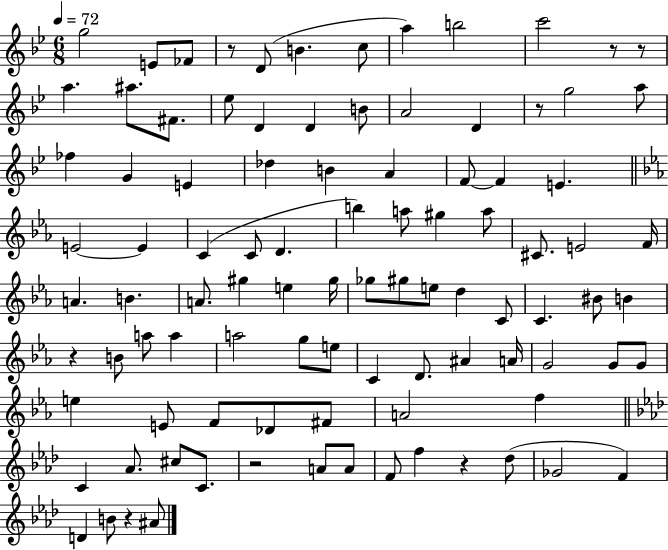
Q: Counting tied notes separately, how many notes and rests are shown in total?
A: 97